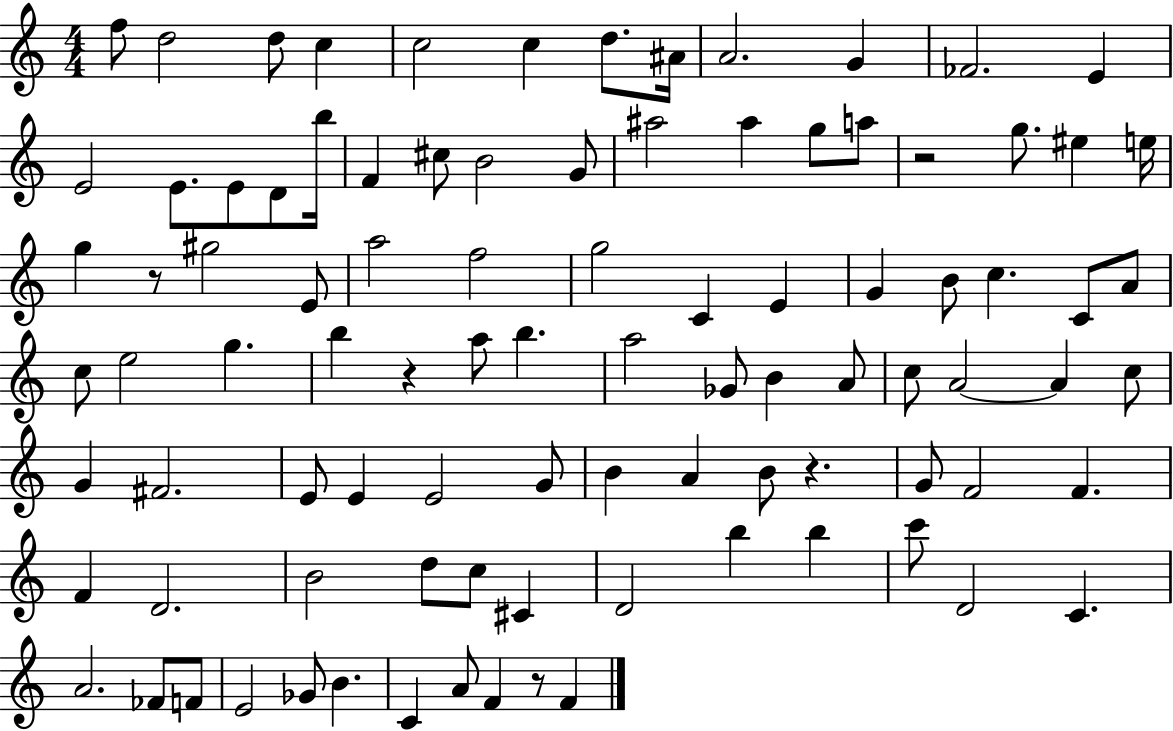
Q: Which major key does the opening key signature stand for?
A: C major